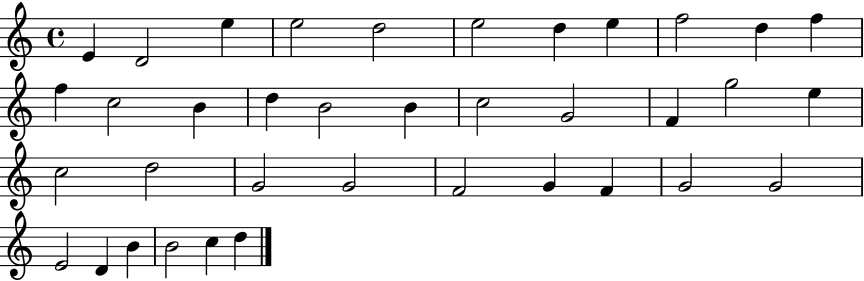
{
  \clef treble
  \time 4/4
  \defaultTimeSignature
  \key c \major
  e'4 d'2 e''4 | e''2 d''2 | e''2 d''4 e''4 | f''2 d''4 f''4 | \break f''4 c''2 b'4 | d''4 b'2 b'4 | c''2 g'2 | f'4 g''2 e''4 | \break c''2 d''2 | g'2 g'2 | f'2 g'4 f'4 | g'2 g'2 | \break e'2 d'4 b'4 | b'2 c''4 d''4 | \bar "|."
}